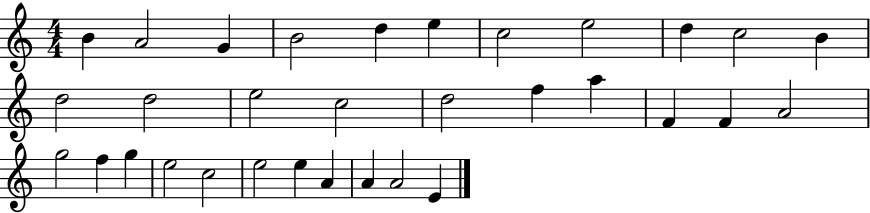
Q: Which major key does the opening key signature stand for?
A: C major